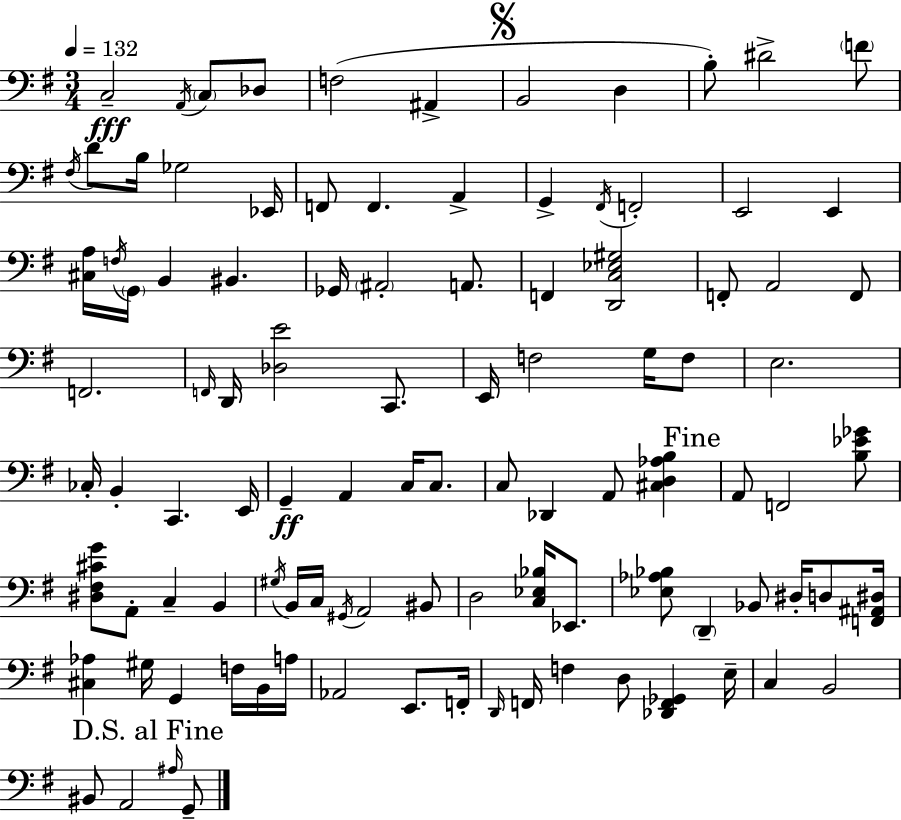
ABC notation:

X:1
T:
M:3/4
L:1/8
Q:1/4=132
K:Em clef=bass
!fff!!tenuto!C,4 {/A,,/2} C, _D, | (=F,4 !accent!^A,,2 !segno!| B,,4 D,2 | .B,) !accent!^D4 =F |
{/F,/2} D B,/2 _G,4 _E,,/2 | =F,, =F,,3 !accent!A,,2 | !accent!G,,2 {/F,,/2} .=F,,4 | E,,4 E,,2 |
[^C,A,]/2 {/=F,/2} G,,/2 B,,2 ^B,,3 | _G,,/2 .^A,,4 =A,,3/2 | =F,,2 [D,,C,_E,^G,]4 | .=F,, A,,4 =F,, |
=F,,6 | {=F,,/2} D,,/2 [_D,E]4 C,,3/2 | E,,/2 =F,4 G,/2 =F, | E,6 |
._C,/2 .B,,2 =C,,3 E,,/2 | !ff!!tenuto!G,,2 A,,2 C,/2 C,3/2 | C, _D,,2 A,, [^C,=D,_A,B,]2 "^Fine"| A,, =F,,4 [B,_E_G] |
[^D,F,^CG] .A,, !tenuto!=C,2 B,,2 | {/^G,/2} B,,/2 C,/2 {/^G,,/2} A,,4 ^B,, | D,4 [C,_E,_B,]/2 _E,,3/2 | [_E,_A,_B,] !tenuto!D,,2 _B,, .^D,/2 =D, [=F,,^A,,^D,]/2 |
[^C,_A,]2 ^G,/2 =G,,2 =F,/2 B,,/2 =A,/2 | _A,,4 E,,3/2 .=F,,/2 | {D,,/2} =F,,/2 =F,2 D, [_D,,=F,,_G,,]2 !tenuto!E,/2 | C,2 B,,4 |
^B,, A,,4 {^A,/2} !tenuto!G,, "^D.S. al Fine"|]